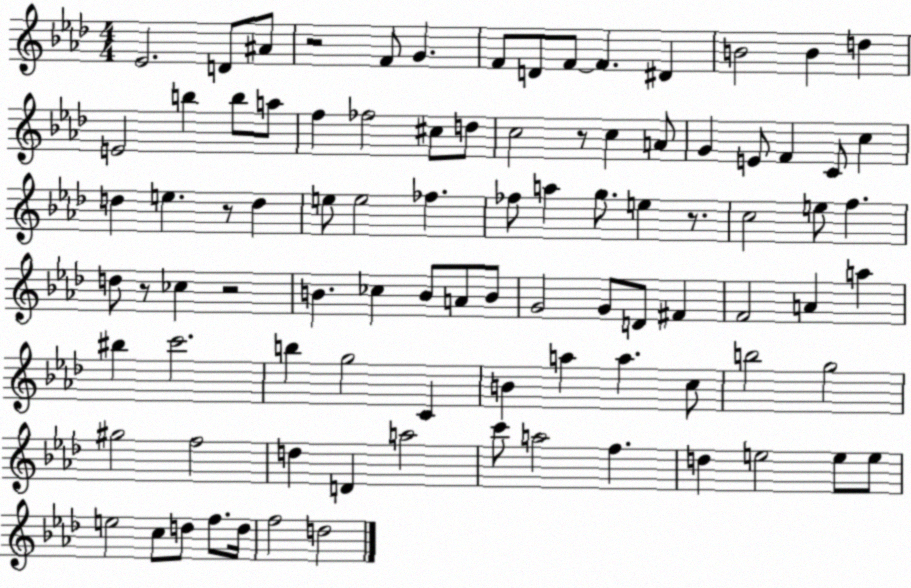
X:1
T:
M:4/4
L:1/8
K:Ab
E6 =D ^A | z4 F G3 | F =D F- F3 ^D2 | =B4 =B2 =d2 |
=E4 =b2 =b =a | f2 _f4 ^c =d | c4 z c2 =A | G2 =E F2 C c2 |
=d2 =e3 z =d2 | =e =e4 _f3 | _f =a2 g3/2 =e2 z3/2 | c4 =e f3 |
=d z _c2 z4 | =B3 _c2 =B =A =B | G4 G =D ^F2 | F4 =A2 =a2 |
^b2 c'6 | =b2 g4 C2 | =B2 =a2 =a3 c | =b4 g4 |
^g4 f4 | =d2 =D2 =a4 | c' =a4 f3 | =d2 =e4 =e =e |
=e4 c =d f3/2 =d/2 | f4 =d4 |]